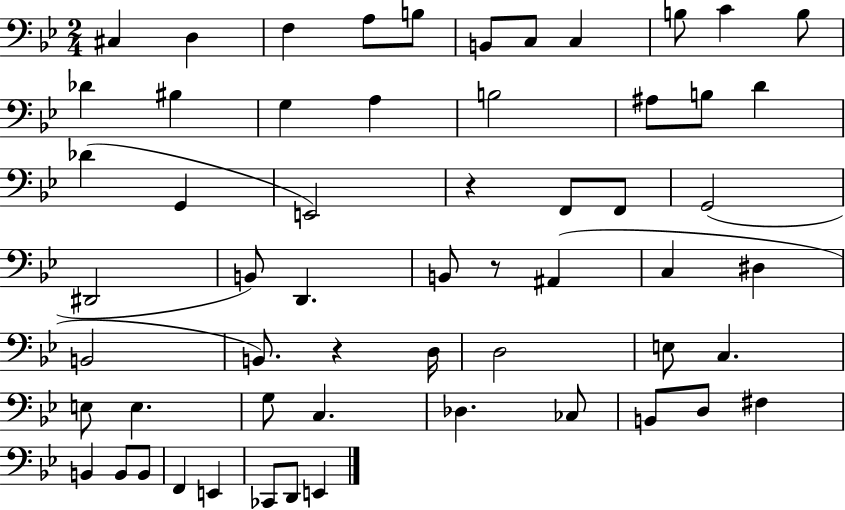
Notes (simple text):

C#3/q D3/q F3/q A3/e B3/e B2/e C3/e C3/q B3/e C4/q B3/e Db4/q B#3/q G3/q A3/q B3/h A#3/e B3/e D4/q Db4/q G2/q E2/h R/q F2/e F2/e G2/h D#2/h B2/e D2/q. B2/e R/e A#2/q C3/q D#3/q B2/h B2/e. R/q D3/s D3/h E3/e C3/q. E3/e E3/q. G3/e C3/q. Db3/q. Cb3/e B2/e D3/e F#3/q B2/q B2/e B2/e F2/q E2/q Cb2/e D2/e E2/q